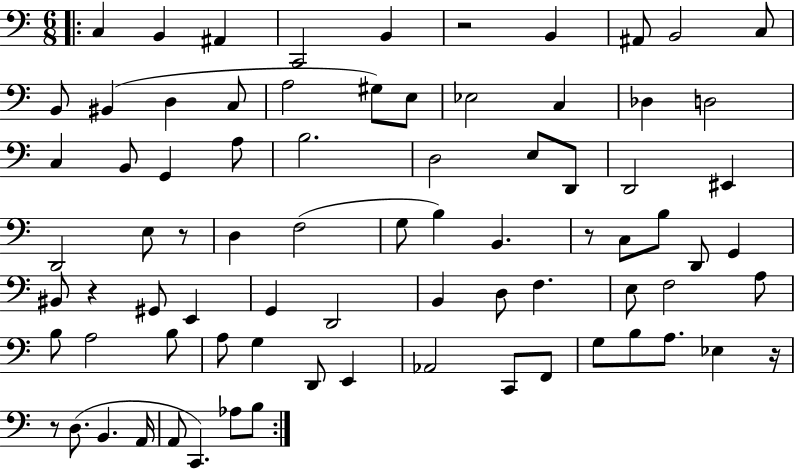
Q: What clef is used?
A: bass